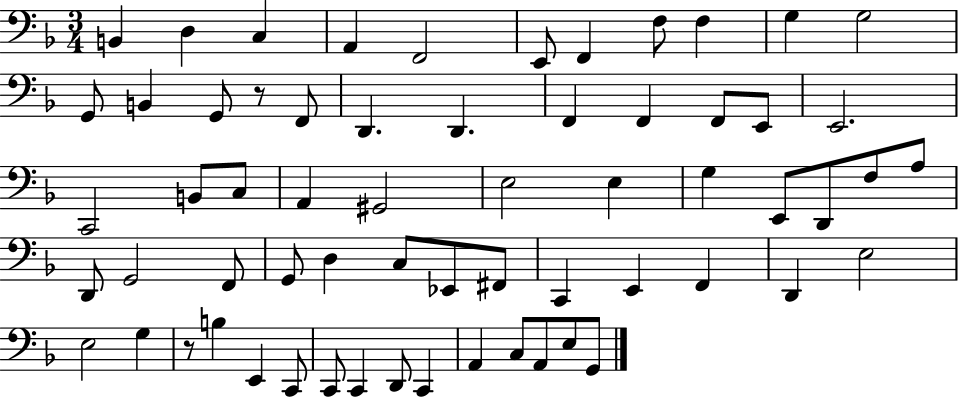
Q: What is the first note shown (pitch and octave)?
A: B2